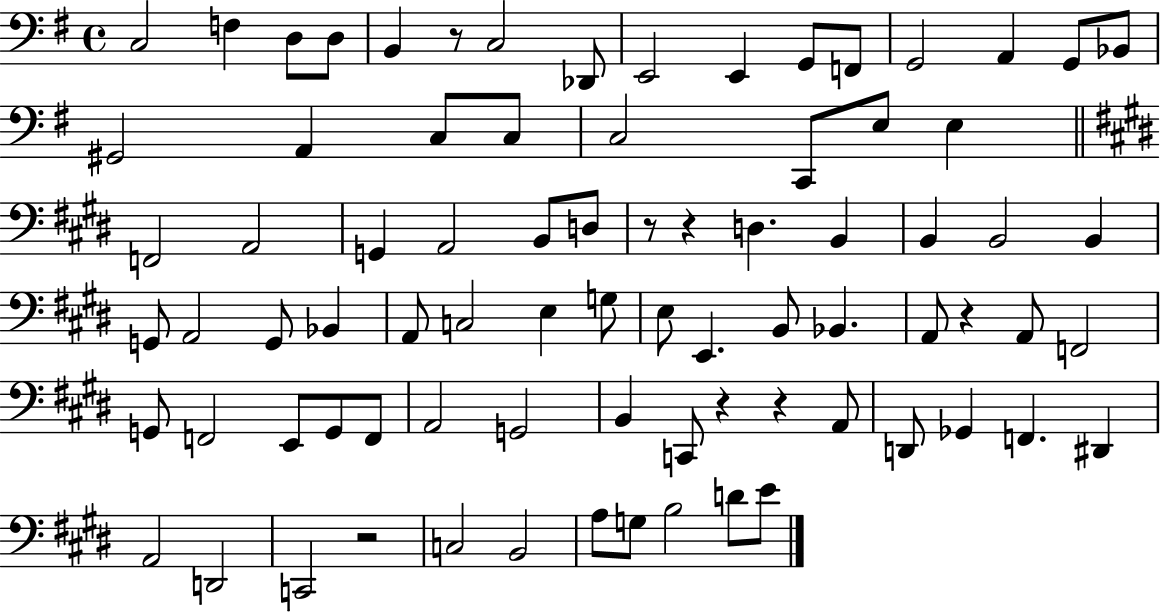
{
  \clef bass
  \time 4/4
  \defaultTimeSignature
  \key g \major
  c2 f4 d8 d8 | b,4 r8 c2 des,8 | e,2 e,4 g,8 f,8 | g,2 a,4 g,8 bes,8 | \break gis,2 a,4 c8 c8 | c2 c,8 e8 e4 | \bar "||" \break \key e \major f,2 a,2 | g,4 a,2 b,8 d8 | r8 r4 d4. b,4 | b,4 b,2 b,4 | \break g,8 a,2 g,8 bes,4 | a,8 c2 e4 g8 | e8 e,4. b,8 bes,4. | a,8 r4 a,8 f,2 | \break g,8 f,2 e,8 g,8 f,8 | a,2 g,2 | b,4 c,8 r4 r4 a,8 | d,8 ges,4 f,4. dis,4 | \break a,2 d,2 | c,2 r2 | c2 b,2 | a8 g8 b2 d'8 e'8 | \break \bar "|."
}